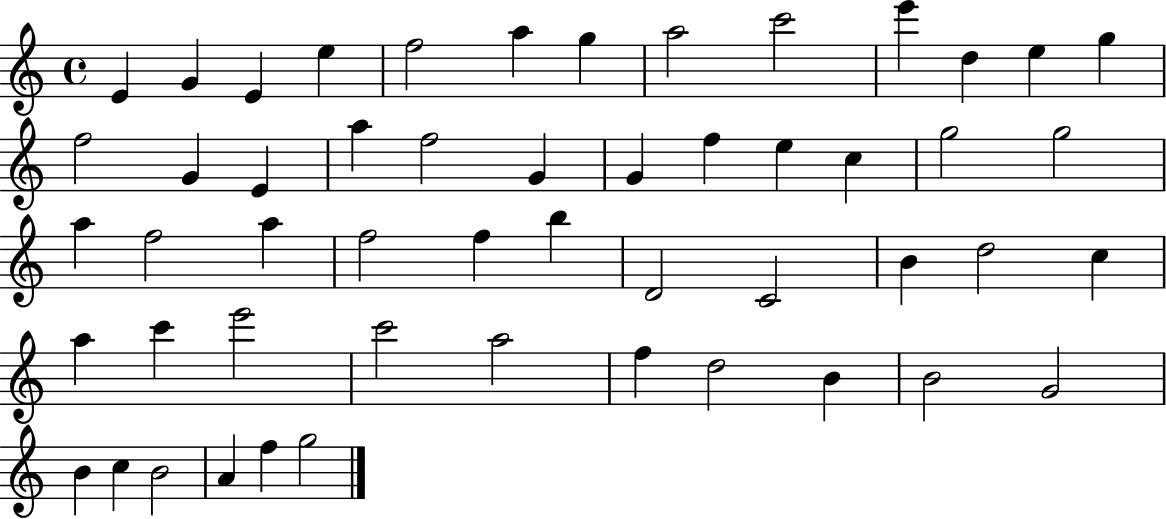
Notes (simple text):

E4/q G4/q E4/q E5/q F5/h A5/q G5/q A5/h C6/h E6/q D5/q E5/q G5/q F5/h G4/q E4/q A5/q F5/h G4/q G4/q F5/q E5/q C5/q G5/h G5/h A5/q F5/h A5/q F5/h F5/q B5/q D4/h C4/h B4/q D5/h C5/q A5/q C6/q E6/h C6/h A5/h F5/q D5/h B4/q B4/h G4/h B4/q C5/q B4/h A4/q F5/q G5/h